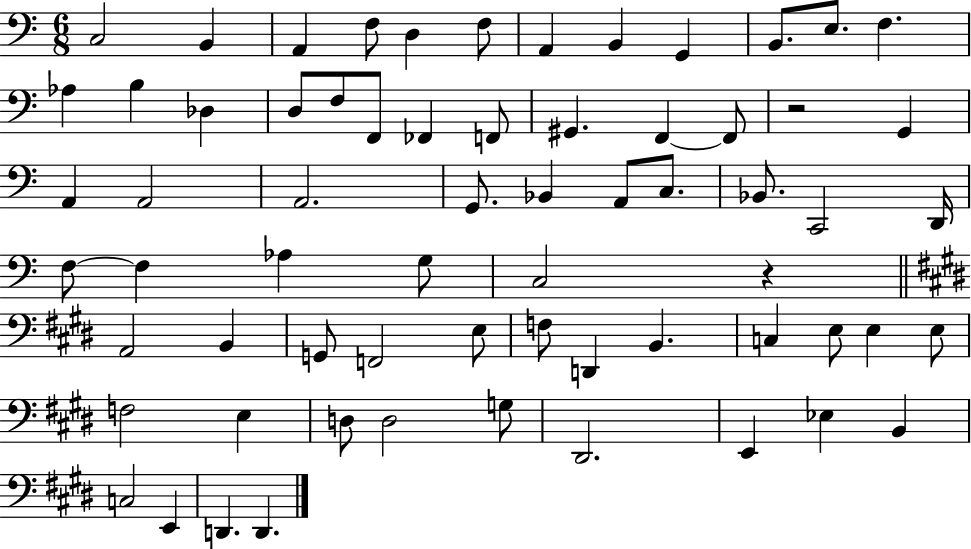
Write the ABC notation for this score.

X:1
T:
M:6/8
L:1/8
K:C clef=bass
C,4 B,,2 | A,,2 F, D,2 F, | A,,2 B,,2 G,,2 | B,,3/2 E,3/2 F,3 |
_A,2 B,2 _D,2 | D, F, F,, _F,,2 =F,, | ^G,,3 F,,2- F,, | z4 G,,2 |
A,,2 A,,4 | A,,6 | G,,3/2 _B,,2 A,, C,3/2 | _B,,3/2 C,,4 D,,/2 |
F,- F,2 _A,2 G, | C,4 z2 ||
K:E clef=bass
A,,4 B,,2 | =G,, =F,,4 E, | =F, =D,,2 B,,3 | =C,2 E, E,2 E, |
=F,4 E,2 | =D, =D,4 =G, | D,,6 | E,,2 _E,2 B,,2 |
=C,4 E,,2 | =D,,3 =D,,3 |]